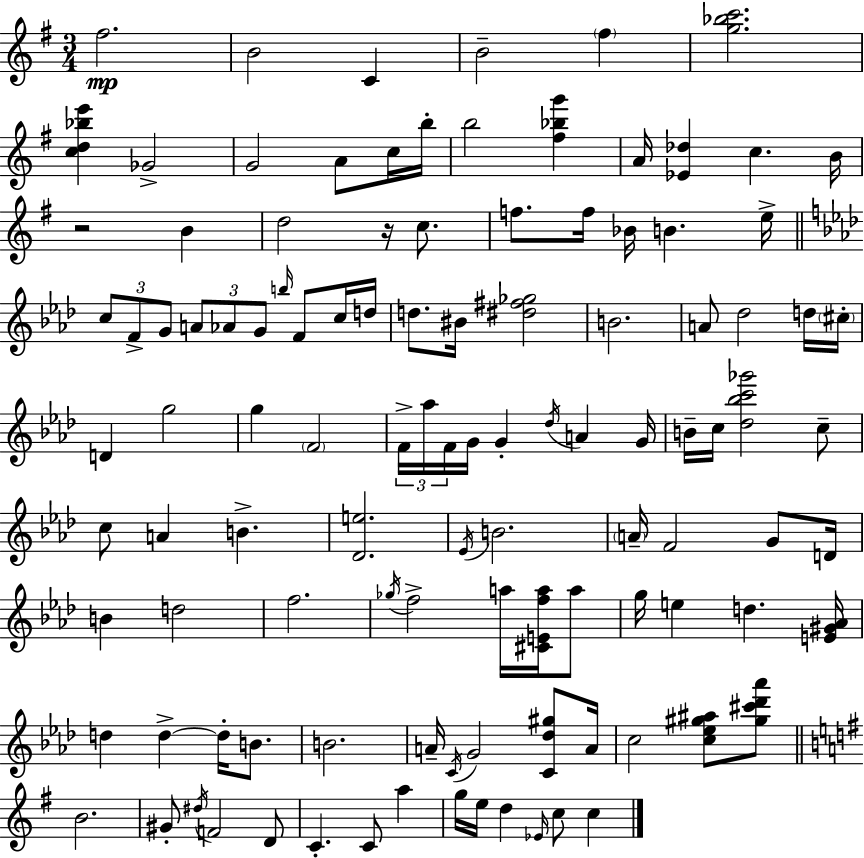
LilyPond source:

{
  \clef treble
  \numericTimeSignature
  \time 3/4
  \key e \minor
  fis''2.\mp | b'2 c'4 | b'2-- \parenthesize fis''4 | <g'' bes'' c'''>2. | \break <c'' d'' bes'' e'''>4 ges'2-> | g'2 a'8 c''16 b''16-. | b''2 <fis'' bes'' g'''>4 | a'16 <ees' des''>4 c''4. b'16 | \break r2 b'4 | d''2 r16 c''8. | f''8. f''16 bes'16 b'4. e''16-> | \bar "||" \break \key aes \major \tuplet 3/2 { c''8 f'8-> g'8 } \tuplet 3/2 { a'8 aes'8 g'8 } \grace { b''16 } f'8 c''16 d''16 | d''8. bis'16 <dis'' fis'' ges''>2 | b'2. | a'8 des''2 d''16 \parenthesize cis''16-. | \break d'4 g''2 | g''4 \parenthesize f'2 | \tuplet 3/2 { f'16-> aes''16 f'16 } g'16 g'4-. \acciaccatura { des''16 } a'4 g'16 | b'16-- c''16 <des'' bes'' c''' ges'''>2 c''8-- | \break c''8 a'4 b'4.-> | <des' e''>2. | \acciaccatura { ees'16 } b'2. | \parenthesize a'16-- f'2 g'8 d'16 | \break b'4 d''2 | f''2. | \acciaccatura { ges''16 } f''2-> a''16 <cis' e' f'' a''>16 a''8 | g''16 e''4 d''4. <e' gis' aes'>16 | \break d''4 d''4->~ d''16-. b'8. | b'2. | a'16-- \acciaccatura { c'16 } g'2 <c' des'' gis''>8 a'16 | c''2 <c'' ees'' gis'' ais''>8 <gis'' cis''' des''' aes'''>8 | \break \bar "||" \break \key g \major b'2. | gis'8-. \acciaccatura { dis''16 } f'2 d'8 | c'4.-. c'8 a''4 | g''16 e''16 d''4 \grace { ees'16 } c''8 c''4 | \break \bar "|."
}